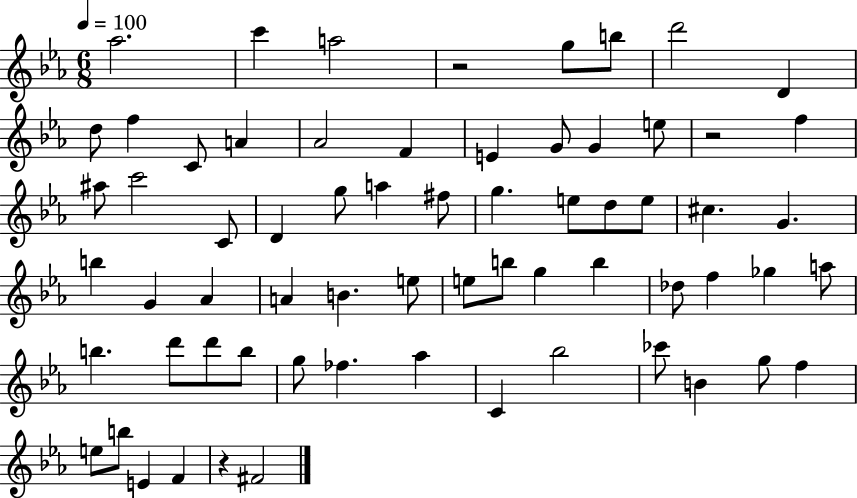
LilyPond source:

{
  \clef treble
  \numericTimeSignature
  \time 6/8
  \key ees \major
  \tempo 4 = 100
  aes''2. | c'''4 a''2 | r2 g''8 b''8 | d'''2 d'4 | \break d''8 f''4 c'8 a'4 | aes'2 f'4 | e'4 g'8 g'4 e''8 | r2 f''4 | \break ais''8 c'''2 c'8 | d'4 g''8 a''4 fis''8 | g''4. e''8 d''8 e''8 | cis''4. g'4. | \break b''4 g'4 aes'4 | a'4 b'4. e''8 | e''8 b''8 g''4 b''4 | des''8 f''4 ges''4 a''8 | \break b''4. d'''8 d'''8 b''8 | g''8 fes''4. aes''4 | c'4 bes''2 | ces'''8 b'4 g''8 f''4 | \break e''8 b''8 e'4 f'4 | r4 fis'2 | \bar "|."
}